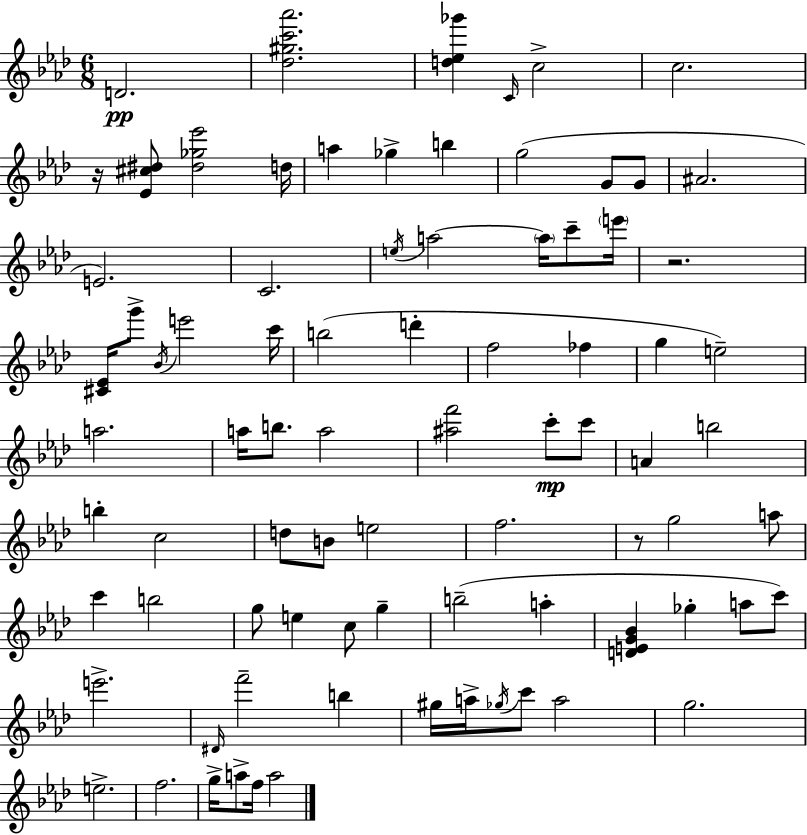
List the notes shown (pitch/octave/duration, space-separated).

D4/h. [Db5,G#5,C6,Ab6]/h. [D5,Eb5,Gb6]/q {C4/s} C5/h C5/h. R/s [Eb4,C#5,D#5]/e [D#5,Gb5,Eb6]/h D5/s A5/q Gb5/q B5/q G5/h G4/e G4/e A#4/h. E4/h. C4/h. {E5/s} A5/h A5/s C6/e E6/s R/h. [C#4,Eb4]/s G6/e {Bb4/s} E6/h C6/s B5/h D6/q F5/h Fb5/q G5/q E5/h A5/h. A5/s B5/e. A5/h [A#5,F6]/h C6/e C6/e A4/q B5/h B5/q C5/h D5/e B4/e E5/h F5/h. R/e G5/h A5/e C6/q B5/h G5/e E5/q C5/e G5/q B5/h A5/q [D4,E4,G4,Bb4]/q Gb5/q A5/e C6/e E6/h. {D#4/s} F6/h B5/q G#5/s A5/s {Gb5/s} C6/e A5/h G5/h. E5/h. F5/h. G5/s A5/e F5/s A5/h